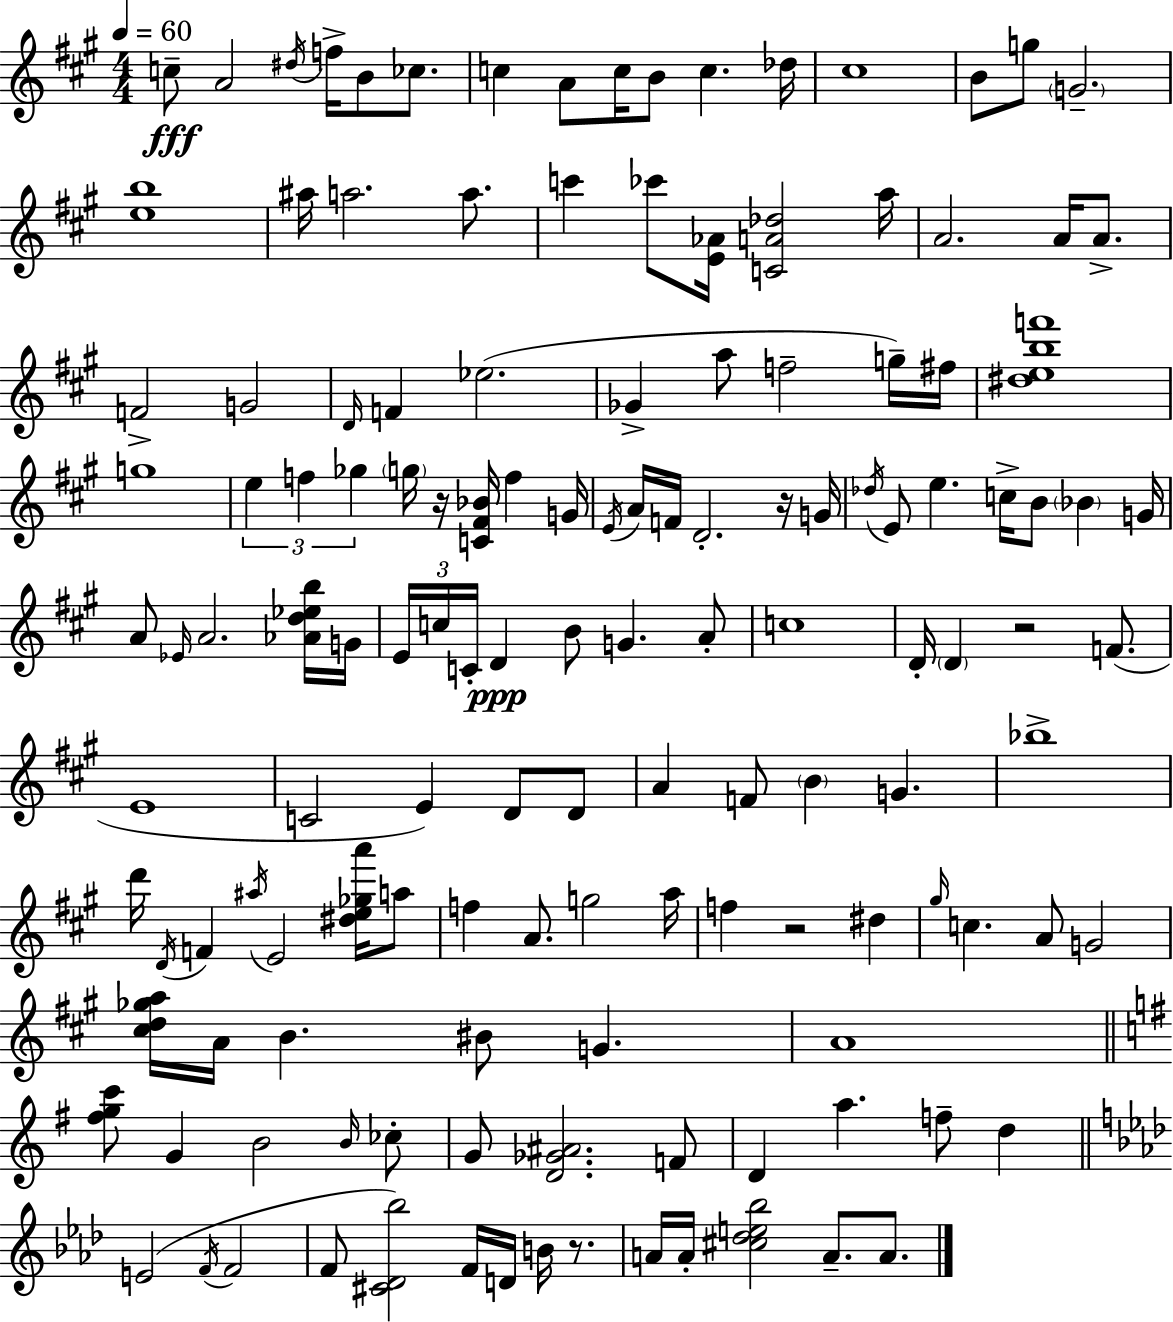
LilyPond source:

{
  \clef treble
  \numericTimeSignature
  \time 4/4
  \key a \major
  \tempo 4 = 60
  c''8--\fff a'2 \acciaccatura { dis''16 } f''16-> b'8 ces''8. | c''4 a'8 c''16 b'8 c''4. des''16 | cis''1 | b'8 g''8 \parenthesize g'2.-- | \break <e'' b''>1 | ais''16 a''2. a''8. | c'''4 ces'''8 <e' aes'>16 <c' a' des''>2 a''16 | a'2. a'16 a'8.-> | \break f'2-> g'2 | \grace { d'16 } f'4 ees''2.( | ges'4-> a''8 f''2-- g''16--) fis''16 | <dis'' e'' b'' f'''>1 | \break g''1 | \tuplet 3/2 { e''4 f''4 ges''4 } \parenthesize g''16 r16 <c' fis' bes'>16 f''4 g'16 | \acciaccatura { e'16 } a'16 f'16 d'2.-. r16 g'16 | \acciaccatura { des''16 } e'8 e''4. c''16-> b'8 \parenthesize bes'4 g'16 | \break a'8 \grace { ees'16 } a'2. <aes' d'' ees'' b''>16 g'16 | \tuplet 3/2 { e'16 c''16 c'16-. } d'4\ppp b'8 g'4. a'8-. | c''1 | d'16-. \parenthesize d'4 r2 f'8.( | \break e'1 | c'2 e'4) d'8 d'8 | a'4 f'8 \parenthesize b'4 g'4. | bes''1-> | \break d'''16 \acciaccatura { d'16 } f'4 \acciaccatura { ais''16 } e'2 <dis'' e'' ges'' a'''>16 a''8 | f''4 a'8. g''2 a''16 | f''4 r2 dis''4 | \grace { gis''16 } c''4. a'8 g'2 | \break <cis'' d'' ges'' a''>16 a'16 b'4. bis'8 g'4. | a'1 | \bar "||" \break \key g \major <fis'' g'' c'''>8 g'4 b'2 \grace { b'16 } ces''8-. | g'8 <d' ges' ais'>2. f'8 | d'4 a''4. f''8-- d''4 | \bar "||" \break \key f \minor e'2( \acciaccatura { f'16 } f'2 | f'8 <cis' des' bes''>2) f'16 d'16 b'16 r8. | a'16 a'16-. <cis'' des'' e'' bes''>2 a'8.-- a'8. | \bar "|."
}